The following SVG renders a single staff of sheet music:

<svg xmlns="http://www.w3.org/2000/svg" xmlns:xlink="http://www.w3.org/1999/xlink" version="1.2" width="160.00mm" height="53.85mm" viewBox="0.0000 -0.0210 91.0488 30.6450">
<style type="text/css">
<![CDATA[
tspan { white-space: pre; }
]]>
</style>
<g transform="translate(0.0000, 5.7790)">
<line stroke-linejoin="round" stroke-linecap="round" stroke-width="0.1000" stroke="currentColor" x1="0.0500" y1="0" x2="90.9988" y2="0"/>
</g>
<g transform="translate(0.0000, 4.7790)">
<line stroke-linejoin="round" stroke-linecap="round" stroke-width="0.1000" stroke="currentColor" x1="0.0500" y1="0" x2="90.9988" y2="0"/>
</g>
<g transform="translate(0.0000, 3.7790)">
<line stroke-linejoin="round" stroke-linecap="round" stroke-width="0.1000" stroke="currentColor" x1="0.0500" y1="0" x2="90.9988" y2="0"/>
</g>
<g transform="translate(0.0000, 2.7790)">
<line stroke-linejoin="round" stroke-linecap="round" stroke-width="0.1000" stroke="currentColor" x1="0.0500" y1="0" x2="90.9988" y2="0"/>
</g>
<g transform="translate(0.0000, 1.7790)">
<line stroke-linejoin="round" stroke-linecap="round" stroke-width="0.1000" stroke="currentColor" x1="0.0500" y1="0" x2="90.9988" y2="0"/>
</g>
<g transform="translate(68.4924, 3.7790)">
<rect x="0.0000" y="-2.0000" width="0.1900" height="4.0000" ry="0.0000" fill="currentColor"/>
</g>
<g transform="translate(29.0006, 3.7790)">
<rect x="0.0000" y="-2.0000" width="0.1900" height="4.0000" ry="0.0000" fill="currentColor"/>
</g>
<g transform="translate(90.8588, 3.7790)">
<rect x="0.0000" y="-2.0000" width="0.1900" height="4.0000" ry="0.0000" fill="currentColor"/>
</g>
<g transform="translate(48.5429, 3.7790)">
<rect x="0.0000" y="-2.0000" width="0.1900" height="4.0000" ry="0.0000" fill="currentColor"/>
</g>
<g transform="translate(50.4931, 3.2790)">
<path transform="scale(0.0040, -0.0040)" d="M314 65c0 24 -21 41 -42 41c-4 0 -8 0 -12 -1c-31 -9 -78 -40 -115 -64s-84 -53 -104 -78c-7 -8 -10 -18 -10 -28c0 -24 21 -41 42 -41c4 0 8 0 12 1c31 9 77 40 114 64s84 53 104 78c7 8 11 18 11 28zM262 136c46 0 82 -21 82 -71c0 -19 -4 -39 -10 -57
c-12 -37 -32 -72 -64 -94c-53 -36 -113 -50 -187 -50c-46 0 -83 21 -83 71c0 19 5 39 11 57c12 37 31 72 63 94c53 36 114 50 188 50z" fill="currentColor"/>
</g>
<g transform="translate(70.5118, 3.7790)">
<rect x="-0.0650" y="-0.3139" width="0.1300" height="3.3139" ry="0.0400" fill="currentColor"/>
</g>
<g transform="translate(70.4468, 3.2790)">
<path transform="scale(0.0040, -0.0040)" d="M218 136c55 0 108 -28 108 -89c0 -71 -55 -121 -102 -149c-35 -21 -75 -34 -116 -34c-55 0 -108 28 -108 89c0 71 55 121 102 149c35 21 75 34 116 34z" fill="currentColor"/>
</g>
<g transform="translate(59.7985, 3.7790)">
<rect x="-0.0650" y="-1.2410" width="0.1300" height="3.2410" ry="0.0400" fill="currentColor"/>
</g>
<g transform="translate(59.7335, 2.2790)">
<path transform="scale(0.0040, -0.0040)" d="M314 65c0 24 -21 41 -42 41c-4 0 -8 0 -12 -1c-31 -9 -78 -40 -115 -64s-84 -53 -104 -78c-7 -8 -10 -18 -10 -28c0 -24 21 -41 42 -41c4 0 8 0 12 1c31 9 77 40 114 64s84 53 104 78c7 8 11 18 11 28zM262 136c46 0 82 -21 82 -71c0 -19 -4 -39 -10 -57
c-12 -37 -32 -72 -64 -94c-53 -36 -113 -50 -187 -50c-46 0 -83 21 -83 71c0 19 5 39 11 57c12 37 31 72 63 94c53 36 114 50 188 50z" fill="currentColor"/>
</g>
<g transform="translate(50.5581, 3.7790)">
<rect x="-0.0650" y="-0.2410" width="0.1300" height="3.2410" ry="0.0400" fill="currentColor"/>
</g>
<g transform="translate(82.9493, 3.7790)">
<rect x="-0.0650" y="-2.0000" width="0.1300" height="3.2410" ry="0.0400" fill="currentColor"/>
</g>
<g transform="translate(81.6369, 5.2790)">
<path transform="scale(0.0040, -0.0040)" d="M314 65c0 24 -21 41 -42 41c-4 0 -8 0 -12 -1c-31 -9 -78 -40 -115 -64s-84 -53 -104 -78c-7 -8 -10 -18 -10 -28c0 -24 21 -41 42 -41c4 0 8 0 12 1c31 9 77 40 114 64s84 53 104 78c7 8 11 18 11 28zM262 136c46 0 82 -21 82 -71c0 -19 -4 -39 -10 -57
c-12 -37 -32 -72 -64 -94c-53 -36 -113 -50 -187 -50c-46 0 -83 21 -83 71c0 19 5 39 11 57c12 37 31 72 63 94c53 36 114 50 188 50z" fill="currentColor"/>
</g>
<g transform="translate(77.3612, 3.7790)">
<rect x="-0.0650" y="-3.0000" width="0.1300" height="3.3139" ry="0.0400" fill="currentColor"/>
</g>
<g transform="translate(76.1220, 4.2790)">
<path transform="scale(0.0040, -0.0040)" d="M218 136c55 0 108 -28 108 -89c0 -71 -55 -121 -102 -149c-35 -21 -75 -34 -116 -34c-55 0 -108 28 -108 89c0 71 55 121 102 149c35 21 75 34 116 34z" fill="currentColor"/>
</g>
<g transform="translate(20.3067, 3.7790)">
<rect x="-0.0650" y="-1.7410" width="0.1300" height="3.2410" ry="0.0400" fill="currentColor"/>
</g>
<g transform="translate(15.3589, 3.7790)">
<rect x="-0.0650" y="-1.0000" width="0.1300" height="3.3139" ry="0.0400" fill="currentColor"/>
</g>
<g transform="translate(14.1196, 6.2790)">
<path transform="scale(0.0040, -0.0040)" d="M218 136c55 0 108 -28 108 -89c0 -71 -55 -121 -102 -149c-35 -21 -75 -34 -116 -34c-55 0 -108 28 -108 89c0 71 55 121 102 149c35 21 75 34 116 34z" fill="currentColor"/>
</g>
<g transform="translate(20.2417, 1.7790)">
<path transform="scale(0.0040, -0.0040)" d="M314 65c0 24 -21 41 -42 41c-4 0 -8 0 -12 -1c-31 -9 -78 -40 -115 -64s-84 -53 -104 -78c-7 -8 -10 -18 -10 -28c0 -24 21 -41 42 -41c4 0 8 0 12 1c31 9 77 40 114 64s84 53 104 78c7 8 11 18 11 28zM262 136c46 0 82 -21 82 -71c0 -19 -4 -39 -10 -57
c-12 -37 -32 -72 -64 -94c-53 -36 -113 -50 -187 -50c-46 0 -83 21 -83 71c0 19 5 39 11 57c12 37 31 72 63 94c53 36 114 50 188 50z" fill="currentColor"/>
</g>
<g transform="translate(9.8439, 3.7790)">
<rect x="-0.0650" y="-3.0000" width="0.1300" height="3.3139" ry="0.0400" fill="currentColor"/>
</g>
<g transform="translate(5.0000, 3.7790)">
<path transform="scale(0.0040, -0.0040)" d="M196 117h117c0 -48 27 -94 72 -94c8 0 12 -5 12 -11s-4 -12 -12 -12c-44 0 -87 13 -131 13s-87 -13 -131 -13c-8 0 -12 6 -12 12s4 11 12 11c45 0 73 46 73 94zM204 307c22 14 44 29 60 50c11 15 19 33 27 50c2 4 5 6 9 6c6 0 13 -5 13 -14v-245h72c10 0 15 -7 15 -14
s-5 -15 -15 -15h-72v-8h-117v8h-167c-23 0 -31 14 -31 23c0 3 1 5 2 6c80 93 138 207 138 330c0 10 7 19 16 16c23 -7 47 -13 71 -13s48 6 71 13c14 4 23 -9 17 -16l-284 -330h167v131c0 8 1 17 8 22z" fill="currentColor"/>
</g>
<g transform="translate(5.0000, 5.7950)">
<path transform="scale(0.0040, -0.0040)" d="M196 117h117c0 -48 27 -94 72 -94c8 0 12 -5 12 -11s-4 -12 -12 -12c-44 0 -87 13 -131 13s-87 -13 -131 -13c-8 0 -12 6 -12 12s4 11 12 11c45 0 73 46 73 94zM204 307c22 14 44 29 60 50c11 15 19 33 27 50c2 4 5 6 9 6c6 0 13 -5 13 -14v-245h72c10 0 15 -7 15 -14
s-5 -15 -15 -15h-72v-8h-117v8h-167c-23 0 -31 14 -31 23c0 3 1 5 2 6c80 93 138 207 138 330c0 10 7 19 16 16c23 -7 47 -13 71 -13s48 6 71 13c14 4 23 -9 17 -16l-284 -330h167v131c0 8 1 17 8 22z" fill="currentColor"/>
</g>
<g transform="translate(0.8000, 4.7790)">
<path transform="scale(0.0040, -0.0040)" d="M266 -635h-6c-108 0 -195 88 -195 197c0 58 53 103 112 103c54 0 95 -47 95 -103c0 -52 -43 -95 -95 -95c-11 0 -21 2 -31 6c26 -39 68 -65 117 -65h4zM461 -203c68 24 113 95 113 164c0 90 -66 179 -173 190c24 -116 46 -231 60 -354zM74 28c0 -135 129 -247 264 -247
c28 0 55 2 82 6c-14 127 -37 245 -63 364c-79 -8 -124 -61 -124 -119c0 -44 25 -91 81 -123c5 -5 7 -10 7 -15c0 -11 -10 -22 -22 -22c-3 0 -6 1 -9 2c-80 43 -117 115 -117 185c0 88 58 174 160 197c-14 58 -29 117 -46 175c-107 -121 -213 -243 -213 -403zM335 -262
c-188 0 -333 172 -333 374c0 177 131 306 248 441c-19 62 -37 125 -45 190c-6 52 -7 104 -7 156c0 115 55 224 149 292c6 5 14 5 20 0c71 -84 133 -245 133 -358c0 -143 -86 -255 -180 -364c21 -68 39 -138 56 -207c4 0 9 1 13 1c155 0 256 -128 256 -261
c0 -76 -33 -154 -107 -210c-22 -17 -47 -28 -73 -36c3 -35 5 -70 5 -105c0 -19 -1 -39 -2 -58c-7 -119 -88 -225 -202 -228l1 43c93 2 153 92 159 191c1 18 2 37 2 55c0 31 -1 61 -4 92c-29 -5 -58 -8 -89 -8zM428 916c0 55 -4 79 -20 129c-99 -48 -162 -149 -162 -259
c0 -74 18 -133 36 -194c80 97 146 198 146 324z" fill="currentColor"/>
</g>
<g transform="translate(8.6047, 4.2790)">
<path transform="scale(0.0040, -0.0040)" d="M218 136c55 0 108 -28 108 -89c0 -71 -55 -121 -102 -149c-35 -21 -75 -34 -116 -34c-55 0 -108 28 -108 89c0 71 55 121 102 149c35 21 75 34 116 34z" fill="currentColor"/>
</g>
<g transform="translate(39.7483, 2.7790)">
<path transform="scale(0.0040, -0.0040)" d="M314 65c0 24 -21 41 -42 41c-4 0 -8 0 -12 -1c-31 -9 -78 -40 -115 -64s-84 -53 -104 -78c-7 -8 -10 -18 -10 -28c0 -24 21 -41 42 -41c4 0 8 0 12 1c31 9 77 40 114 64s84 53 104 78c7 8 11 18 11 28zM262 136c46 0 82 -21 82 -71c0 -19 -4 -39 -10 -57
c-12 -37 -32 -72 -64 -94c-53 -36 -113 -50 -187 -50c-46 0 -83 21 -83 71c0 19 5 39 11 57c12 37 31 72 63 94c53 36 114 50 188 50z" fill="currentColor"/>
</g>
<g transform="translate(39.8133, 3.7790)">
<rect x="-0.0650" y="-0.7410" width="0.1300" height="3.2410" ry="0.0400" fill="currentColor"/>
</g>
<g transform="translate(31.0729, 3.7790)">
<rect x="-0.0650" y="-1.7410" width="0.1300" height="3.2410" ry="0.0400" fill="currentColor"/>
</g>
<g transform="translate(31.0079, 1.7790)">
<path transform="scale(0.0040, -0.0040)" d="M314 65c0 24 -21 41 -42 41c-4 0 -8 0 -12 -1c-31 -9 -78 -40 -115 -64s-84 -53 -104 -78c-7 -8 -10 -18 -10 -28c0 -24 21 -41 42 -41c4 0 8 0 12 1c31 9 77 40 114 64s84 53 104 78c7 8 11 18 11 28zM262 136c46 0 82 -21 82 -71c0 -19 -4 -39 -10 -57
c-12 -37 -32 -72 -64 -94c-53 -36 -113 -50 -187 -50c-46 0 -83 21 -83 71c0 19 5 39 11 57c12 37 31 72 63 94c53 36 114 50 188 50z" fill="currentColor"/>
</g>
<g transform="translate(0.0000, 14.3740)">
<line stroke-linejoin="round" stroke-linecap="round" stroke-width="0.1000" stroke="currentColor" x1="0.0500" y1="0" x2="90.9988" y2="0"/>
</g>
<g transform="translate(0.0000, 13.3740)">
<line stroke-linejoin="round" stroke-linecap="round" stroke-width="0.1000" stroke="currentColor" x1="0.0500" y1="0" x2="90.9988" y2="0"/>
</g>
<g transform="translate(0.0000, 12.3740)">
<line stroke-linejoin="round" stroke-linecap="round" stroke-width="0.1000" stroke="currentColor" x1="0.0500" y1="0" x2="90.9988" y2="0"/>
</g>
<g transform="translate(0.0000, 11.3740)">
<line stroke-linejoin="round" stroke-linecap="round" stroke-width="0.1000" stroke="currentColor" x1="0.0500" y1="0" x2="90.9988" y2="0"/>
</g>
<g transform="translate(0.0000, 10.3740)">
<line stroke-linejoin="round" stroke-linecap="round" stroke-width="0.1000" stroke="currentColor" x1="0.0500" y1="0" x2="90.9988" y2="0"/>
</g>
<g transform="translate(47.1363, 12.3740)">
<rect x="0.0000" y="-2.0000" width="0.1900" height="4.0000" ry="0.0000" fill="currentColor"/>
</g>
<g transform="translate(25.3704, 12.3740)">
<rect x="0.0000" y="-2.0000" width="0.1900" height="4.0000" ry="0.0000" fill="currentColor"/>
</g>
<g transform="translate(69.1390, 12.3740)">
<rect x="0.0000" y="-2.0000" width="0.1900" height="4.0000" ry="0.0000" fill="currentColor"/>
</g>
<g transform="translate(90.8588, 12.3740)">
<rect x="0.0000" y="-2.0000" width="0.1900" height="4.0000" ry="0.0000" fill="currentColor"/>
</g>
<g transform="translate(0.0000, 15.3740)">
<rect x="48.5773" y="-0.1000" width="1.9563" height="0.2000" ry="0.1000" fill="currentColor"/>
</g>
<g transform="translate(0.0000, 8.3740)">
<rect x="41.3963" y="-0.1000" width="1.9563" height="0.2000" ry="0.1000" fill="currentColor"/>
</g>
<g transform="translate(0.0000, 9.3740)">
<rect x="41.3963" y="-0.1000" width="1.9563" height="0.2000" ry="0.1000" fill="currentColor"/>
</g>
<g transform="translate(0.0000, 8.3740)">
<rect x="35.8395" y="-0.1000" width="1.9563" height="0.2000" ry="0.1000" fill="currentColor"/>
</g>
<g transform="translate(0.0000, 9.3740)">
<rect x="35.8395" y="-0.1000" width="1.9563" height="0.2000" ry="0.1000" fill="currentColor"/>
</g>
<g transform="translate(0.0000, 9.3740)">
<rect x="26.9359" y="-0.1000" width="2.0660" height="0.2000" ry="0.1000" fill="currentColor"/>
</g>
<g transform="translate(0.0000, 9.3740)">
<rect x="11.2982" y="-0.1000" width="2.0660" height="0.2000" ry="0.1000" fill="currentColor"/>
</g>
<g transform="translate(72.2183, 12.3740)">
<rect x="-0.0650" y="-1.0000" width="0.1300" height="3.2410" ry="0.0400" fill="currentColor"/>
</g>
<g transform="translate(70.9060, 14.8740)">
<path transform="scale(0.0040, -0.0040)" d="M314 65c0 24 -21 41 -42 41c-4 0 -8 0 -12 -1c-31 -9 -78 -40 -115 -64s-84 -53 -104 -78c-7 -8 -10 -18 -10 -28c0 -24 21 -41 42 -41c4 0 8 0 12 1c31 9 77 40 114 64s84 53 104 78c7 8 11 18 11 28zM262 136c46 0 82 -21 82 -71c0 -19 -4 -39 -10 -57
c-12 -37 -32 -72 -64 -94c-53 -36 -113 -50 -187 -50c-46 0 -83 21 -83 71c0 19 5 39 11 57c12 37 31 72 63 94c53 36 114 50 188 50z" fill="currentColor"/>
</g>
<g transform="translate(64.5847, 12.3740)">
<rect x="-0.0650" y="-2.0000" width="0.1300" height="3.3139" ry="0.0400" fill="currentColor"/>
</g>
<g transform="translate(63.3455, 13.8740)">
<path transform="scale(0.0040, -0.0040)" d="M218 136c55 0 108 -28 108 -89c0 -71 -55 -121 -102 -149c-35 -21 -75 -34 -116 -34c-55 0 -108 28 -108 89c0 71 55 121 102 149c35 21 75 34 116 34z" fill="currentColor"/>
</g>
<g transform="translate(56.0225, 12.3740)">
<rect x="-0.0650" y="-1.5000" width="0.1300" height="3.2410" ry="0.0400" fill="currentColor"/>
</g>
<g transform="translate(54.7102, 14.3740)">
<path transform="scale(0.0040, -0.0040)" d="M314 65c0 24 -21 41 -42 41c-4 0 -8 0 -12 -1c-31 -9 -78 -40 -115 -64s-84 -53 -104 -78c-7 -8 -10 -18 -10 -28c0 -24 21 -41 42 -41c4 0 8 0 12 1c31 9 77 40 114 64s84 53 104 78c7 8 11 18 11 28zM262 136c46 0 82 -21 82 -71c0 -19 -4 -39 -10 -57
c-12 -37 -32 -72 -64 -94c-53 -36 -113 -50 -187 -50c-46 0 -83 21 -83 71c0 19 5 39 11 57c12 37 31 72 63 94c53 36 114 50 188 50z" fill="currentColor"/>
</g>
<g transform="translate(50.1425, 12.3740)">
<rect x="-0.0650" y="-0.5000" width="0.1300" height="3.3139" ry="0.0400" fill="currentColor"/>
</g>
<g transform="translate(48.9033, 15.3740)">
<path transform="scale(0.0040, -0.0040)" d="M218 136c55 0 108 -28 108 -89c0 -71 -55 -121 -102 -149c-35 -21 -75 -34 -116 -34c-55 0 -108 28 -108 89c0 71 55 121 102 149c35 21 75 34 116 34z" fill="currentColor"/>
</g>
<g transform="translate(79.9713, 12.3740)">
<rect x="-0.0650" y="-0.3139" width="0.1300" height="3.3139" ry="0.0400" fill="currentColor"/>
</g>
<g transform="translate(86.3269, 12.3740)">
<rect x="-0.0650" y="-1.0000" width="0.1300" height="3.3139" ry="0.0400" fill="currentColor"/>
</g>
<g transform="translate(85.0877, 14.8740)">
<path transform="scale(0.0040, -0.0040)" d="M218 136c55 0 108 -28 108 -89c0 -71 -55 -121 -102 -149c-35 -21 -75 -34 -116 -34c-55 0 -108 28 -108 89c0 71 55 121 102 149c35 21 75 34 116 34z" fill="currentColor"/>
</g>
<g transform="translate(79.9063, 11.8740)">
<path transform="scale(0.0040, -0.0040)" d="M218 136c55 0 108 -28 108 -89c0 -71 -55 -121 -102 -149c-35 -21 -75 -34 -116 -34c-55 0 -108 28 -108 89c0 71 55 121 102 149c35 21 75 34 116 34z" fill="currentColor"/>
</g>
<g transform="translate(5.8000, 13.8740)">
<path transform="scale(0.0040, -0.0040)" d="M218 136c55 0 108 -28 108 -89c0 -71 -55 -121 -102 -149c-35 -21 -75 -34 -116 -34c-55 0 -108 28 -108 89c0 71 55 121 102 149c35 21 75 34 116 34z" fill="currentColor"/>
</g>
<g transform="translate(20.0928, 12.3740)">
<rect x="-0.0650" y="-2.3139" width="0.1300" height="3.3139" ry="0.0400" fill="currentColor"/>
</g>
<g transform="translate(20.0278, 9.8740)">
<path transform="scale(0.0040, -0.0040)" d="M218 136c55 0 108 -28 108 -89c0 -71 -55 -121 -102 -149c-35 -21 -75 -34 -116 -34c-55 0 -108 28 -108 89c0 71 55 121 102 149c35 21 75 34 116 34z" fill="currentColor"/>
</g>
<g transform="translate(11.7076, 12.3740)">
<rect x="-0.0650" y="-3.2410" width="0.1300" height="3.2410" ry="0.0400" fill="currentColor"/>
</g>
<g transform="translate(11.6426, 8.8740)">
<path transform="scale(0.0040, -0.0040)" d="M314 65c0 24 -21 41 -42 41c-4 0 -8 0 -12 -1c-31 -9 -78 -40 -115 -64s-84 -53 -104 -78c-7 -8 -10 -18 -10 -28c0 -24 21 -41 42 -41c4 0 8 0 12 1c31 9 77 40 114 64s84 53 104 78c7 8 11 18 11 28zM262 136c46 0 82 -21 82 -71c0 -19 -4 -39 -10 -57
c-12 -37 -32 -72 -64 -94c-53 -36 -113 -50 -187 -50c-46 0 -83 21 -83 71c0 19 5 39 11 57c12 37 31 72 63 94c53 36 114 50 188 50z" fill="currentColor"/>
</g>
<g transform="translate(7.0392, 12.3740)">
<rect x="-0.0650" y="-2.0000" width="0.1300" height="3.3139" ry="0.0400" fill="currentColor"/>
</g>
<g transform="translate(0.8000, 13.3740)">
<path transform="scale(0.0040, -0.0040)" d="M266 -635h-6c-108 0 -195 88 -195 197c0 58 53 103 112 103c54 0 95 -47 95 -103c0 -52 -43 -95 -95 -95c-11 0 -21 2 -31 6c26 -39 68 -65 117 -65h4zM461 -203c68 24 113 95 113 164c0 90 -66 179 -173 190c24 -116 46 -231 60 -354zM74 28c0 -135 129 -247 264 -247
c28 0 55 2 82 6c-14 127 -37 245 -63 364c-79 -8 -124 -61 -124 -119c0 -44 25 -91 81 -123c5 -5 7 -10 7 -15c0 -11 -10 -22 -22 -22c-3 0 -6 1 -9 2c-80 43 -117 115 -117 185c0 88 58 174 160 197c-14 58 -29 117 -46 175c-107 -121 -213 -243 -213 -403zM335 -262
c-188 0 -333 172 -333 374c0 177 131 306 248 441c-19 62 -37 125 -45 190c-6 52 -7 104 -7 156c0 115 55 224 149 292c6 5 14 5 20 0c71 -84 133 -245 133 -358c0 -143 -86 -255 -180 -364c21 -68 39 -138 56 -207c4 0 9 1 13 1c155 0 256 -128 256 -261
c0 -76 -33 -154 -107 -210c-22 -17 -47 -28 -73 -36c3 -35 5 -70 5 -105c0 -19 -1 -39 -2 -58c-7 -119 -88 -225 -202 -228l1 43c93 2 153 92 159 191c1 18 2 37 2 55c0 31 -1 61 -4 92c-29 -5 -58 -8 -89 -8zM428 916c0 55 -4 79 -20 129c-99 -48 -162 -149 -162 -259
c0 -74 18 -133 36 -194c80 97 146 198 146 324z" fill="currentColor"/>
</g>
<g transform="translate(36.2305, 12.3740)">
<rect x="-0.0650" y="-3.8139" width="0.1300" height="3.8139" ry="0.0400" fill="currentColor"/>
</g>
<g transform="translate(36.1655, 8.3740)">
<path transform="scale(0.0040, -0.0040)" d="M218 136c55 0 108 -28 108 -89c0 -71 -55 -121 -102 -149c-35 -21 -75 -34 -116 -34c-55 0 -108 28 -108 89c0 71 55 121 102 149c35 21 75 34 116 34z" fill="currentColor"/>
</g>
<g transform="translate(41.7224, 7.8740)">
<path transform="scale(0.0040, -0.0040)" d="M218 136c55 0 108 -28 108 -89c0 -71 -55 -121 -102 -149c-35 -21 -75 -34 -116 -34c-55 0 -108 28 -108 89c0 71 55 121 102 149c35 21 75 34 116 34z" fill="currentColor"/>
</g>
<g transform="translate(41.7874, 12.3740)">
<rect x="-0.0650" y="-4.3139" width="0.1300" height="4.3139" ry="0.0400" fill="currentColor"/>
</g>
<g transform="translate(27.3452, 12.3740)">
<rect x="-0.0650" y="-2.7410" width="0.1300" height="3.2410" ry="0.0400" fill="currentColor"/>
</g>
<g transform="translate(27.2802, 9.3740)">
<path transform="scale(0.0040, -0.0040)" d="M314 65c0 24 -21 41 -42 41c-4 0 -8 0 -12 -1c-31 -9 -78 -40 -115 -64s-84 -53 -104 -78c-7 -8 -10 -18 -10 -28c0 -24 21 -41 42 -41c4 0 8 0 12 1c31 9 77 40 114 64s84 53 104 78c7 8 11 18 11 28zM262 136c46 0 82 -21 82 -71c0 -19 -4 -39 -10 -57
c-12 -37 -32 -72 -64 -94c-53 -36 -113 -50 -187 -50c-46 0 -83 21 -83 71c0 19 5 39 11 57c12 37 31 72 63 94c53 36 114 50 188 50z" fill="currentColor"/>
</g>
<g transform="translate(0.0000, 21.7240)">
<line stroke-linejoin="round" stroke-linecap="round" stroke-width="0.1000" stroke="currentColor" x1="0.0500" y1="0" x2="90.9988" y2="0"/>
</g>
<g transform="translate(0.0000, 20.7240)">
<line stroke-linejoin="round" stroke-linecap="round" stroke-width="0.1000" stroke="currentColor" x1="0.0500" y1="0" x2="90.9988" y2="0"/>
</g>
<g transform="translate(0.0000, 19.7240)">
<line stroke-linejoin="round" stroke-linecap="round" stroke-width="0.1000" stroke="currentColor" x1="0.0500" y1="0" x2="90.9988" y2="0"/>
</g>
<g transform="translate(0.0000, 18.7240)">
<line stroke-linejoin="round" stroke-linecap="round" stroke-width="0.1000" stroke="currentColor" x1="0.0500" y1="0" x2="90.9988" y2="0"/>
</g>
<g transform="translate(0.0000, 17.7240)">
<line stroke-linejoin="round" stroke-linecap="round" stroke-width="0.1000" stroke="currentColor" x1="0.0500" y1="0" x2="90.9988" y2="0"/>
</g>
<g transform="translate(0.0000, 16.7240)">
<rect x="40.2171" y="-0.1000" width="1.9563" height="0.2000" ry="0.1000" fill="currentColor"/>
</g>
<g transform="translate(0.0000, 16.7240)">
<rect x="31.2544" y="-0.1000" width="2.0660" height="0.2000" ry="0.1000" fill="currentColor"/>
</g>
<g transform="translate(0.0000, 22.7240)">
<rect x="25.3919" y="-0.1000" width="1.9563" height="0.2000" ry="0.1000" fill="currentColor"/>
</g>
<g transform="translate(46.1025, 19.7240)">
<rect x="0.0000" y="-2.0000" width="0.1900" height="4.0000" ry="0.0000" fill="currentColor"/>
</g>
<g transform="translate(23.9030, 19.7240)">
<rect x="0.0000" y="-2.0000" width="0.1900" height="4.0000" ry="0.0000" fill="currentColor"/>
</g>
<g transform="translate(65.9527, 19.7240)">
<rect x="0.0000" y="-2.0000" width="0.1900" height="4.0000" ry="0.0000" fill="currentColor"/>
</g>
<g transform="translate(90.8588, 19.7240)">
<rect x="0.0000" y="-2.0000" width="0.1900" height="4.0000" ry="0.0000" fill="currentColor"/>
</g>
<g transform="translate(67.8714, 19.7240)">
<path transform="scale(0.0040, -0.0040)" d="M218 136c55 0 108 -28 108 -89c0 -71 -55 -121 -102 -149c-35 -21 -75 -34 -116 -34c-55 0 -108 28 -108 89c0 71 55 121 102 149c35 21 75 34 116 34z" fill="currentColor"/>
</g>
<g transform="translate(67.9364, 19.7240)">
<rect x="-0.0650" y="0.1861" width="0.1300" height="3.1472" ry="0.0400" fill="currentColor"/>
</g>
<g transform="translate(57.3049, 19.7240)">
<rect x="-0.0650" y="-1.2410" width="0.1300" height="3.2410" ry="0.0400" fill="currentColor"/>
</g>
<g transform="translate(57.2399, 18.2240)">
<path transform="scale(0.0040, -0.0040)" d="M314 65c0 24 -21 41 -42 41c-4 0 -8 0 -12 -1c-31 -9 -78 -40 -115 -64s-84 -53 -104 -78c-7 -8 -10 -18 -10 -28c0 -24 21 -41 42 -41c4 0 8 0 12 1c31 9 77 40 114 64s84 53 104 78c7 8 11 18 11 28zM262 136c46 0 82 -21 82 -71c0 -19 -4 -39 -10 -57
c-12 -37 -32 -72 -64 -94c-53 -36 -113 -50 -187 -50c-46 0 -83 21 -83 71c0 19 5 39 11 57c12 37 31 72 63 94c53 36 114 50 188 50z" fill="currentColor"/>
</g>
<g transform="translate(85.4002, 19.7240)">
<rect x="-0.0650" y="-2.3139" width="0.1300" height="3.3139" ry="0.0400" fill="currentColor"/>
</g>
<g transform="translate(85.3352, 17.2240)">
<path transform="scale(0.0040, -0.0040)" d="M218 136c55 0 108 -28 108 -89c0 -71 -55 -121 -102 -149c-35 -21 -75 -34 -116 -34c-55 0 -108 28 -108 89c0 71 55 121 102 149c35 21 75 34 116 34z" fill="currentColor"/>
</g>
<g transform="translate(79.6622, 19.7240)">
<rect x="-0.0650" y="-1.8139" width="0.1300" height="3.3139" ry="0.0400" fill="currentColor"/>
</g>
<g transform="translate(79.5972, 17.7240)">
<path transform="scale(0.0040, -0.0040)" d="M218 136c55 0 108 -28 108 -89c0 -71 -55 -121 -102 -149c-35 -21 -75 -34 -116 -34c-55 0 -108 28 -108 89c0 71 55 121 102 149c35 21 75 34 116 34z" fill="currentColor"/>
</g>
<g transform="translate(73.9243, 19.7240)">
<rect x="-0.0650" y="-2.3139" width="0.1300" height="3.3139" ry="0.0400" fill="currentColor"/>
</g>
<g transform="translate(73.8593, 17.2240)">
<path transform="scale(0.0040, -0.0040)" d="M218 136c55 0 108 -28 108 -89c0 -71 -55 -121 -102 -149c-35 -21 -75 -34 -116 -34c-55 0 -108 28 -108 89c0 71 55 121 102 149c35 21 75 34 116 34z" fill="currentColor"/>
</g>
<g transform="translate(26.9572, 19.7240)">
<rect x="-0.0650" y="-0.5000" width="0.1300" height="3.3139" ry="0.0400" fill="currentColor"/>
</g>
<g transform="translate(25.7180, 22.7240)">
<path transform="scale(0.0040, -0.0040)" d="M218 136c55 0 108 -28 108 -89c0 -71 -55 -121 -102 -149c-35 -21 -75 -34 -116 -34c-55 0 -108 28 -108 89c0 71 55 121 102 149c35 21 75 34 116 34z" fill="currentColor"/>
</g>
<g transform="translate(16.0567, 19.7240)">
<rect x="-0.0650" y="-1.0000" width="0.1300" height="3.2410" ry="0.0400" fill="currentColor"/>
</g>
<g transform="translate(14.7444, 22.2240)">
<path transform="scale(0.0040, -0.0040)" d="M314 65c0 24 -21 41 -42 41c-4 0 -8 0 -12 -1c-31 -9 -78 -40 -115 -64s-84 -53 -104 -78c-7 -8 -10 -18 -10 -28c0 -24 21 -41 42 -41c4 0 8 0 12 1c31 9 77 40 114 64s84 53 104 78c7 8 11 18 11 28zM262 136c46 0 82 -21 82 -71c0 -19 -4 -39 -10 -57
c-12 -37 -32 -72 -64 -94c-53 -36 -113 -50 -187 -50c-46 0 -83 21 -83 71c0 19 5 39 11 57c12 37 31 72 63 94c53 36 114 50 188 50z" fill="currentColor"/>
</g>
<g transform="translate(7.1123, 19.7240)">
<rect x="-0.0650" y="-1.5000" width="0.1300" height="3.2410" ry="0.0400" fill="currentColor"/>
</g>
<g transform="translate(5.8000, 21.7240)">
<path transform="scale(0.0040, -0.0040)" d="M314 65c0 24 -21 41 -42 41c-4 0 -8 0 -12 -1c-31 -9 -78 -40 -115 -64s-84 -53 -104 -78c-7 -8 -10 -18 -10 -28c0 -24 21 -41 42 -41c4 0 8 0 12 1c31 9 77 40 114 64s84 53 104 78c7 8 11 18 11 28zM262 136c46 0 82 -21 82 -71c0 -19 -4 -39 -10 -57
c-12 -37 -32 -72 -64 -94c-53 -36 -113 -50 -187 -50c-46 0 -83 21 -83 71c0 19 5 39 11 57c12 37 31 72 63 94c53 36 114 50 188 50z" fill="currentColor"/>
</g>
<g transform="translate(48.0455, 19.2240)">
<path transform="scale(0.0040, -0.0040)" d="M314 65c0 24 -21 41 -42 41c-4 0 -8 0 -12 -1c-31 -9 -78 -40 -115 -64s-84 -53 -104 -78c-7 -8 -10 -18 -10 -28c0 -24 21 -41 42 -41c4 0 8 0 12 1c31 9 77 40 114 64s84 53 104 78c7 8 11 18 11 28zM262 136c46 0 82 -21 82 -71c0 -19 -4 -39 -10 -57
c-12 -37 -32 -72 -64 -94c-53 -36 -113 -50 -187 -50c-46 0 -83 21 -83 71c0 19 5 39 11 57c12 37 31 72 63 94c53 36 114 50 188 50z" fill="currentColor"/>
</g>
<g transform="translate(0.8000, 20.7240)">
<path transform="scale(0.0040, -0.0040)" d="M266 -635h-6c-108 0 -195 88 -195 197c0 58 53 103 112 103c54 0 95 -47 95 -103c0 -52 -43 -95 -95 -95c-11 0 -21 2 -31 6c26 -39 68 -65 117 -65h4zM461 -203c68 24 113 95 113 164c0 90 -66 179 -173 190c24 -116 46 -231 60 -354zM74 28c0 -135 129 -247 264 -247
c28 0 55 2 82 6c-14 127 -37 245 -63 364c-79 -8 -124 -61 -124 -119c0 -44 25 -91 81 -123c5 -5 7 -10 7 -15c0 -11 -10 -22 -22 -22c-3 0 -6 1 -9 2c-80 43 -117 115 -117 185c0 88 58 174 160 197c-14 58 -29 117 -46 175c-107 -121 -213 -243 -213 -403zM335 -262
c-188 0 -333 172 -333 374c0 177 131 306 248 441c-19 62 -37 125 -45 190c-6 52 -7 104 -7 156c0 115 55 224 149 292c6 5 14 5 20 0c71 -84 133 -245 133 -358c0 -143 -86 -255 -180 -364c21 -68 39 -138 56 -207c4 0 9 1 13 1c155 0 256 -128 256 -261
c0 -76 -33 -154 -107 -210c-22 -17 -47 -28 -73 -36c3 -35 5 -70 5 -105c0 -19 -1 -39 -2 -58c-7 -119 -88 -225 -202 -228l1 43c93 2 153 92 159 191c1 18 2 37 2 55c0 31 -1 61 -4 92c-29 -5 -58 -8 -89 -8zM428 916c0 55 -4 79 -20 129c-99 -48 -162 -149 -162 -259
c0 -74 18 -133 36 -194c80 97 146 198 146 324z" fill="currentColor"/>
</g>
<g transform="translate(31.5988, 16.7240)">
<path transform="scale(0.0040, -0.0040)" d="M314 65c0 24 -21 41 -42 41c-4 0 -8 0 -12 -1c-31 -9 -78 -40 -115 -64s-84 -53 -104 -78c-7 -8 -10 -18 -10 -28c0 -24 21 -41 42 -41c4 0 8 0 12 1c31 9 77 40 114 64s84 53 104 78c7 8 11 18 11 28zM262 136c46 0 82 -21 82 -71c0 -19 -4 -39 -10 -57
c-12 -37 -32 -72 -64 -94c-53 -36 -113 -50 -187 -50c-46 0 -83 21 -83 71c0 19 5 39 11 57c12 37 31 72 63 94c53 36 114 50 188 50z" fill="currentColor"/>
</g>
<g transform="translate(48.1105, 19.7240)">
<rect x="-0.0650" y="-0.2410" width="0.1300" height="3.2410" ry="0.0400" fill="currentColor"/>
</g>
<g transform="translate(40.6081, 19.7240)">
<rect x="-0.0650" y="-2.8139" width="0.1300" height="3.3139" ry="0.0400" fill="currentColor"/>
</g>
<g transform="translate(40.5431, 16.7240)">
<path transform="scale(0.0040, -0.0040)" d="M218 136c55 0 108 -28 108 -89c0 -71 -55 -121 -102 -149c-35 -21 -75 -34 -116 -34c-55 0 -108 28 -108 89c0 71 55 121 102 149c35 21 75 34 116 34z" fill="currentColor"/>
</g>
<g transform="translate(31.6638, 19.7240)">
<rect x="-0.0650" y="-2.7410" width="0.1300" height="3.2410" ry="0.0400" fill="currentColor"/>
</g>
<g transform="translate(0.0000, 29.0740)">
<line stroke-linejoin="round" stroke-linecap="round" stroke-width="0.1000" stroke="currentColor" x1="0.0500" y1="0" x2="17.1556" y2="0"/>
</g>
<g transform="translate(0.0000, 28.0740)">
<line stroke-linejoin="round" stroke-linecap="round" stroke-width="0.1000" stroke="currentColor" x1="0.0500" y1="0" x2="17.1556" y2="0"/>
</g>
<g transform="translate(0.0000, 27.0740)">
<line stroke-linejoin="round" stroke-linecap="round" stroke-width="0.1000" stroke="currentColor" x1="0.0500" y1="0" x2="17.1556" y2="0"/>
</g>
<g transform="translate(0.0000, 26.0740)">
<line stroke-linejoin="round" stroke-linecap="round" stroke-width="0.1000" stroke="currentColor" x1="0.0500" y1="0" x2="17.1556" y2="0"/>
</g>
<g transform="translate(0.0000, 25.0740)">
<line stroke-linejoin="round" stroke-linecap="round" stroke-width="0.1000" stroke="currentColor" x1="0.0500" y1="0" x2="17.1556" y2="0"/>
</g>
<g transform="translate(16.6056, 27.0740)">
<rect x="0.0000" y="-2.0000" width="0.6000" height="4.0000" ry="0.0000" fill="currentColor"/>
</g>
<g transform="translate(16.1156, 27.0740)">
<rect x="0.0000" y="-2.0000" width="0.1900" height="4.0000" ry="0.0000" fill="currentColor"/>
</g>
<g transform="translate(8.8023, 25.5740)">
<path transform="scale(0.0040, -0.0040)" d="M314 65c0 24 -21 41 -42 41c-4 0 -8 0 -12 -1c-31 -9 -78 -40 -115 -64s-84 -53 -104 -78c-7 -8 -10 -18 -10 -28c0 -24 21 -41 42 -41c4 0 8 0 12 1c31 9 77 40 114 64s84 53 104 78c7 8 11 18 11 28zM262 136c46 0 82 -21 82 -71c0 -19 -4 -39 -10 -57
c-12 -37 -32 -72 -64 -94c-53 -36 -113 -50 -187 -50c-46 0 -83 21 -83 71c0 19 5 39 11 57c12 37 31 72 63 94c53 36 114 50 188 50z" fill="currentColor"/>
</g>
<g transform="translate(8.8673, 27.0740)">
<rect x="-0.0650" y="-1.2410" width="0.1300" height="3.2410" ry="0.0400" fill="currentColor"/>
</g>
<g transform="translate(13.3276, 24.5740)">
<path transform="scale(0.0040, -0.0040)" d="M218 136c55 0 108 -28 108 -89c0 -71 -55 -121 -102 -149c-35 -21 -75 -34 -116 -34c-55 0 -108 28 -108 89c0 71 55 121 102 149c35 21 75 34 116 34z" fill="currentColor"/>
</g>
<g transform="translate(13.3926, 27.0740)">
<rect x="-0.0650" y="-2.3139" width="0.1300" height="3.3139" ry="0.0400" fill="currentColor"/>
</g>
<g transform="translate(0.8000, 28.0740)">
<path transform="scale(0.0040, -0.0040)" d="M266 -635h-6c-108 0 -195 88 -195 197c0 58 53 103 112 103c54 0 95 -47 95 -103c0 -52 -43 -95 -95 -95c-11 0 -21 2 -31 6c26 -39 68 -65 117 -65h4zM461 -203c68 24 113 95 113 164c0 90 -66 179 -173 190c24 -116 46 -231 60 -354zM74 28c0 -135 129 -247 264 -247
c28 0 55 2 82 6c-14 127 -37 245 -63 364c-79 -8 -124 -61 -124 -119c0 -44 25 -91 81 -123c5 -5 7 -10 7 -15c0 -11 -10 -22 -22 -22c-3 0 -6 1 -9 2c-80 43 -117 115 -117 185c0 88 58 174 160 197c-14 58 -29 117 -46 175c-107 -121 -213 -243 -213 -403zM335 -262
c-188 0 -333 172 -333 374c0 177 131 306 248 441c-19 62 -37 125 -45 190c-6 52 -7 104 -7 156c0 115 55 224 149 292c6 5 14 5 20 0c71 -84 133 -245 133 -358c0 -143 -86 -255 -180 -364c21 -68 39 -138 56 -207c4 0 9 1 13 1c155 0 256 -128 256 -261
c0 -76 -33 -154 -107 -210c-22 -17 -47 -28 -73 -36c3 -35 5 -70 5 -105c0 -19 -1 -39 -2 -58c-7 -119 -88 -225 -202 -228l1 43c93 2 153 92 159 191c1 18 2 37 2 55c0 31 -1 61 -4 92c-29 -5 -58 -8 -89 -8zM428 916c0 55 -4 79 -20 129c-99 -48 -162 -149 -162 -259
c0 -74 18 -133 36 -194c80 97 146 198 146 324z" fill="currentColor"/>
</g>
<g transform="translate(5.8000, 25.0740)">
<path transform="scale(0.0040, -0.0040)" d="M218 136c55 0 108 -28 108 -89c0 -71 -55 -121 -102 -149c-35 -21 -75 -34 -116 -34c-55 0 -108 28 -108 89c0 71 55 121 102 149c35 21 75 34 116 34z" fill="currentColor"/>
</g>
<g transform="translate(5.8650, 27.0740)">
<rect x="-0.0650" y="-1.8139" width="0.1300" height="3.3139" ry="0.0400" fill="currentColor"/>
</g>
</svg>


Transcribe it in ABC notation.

X:1
T:
M:4/4
L:1/8
K:C
A2 D2 f4 | f4 d4 | c4 e4 | c2 A2 F4 |
F2 b4 g2 | a4 c'2 d'2 | C2 E4 F2 | D4 c2 D2 |
E4 D4 | C2 a4 a2 | c4 e4 | B2 g2 f2 g2 |
f2 e4 g2 |]